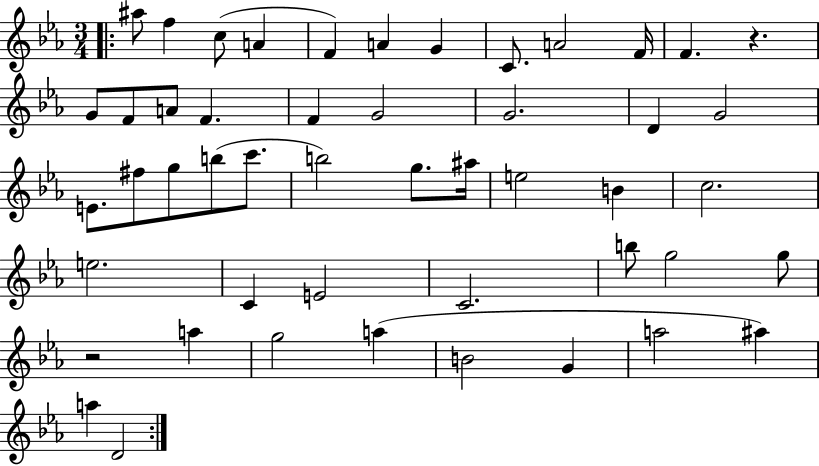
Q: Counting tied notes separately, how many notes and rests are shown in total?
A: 49